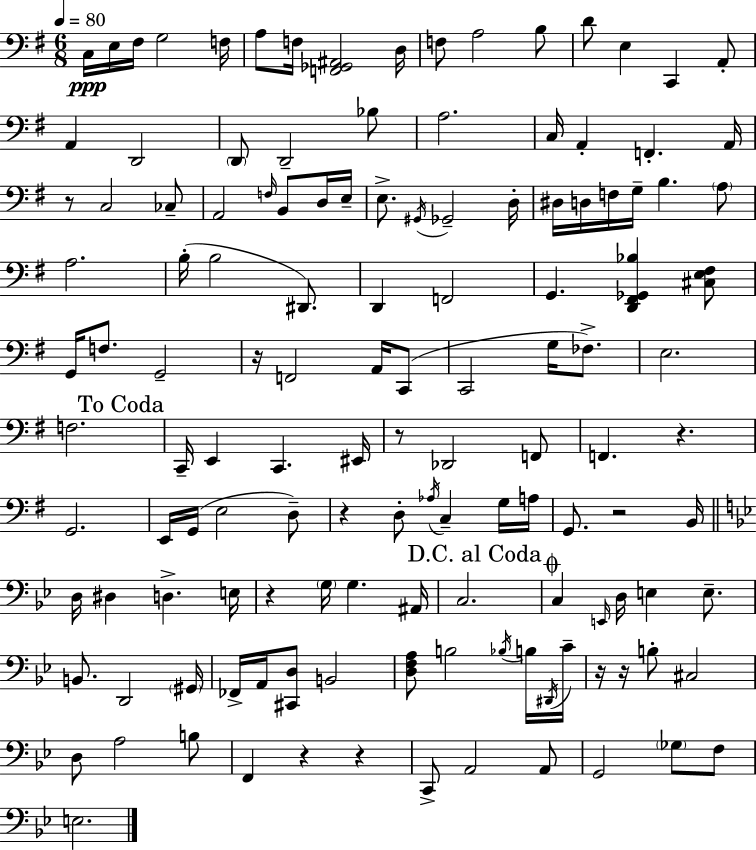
C3/s E3/s F#3/s G3/h F3/s A3/e F3/s [F2,Gb2,A#2]/h D3/s F3/e A3/h B3/e D4/e E3/q C2/q A2/e A2/q D2/h D2/e D2/h Bb3/e A3/h. C3/s A2/q F2/q. A2/s R/e C3/h Cb3/e A2/h {F3/s} B2/e D3/s E3/s E3/e. {G#2/s} Gb2/h D3/s D#3/s D3/s F3/s G3/s B3/q. A3/e A3/h. B3/s B3/h D#2/e. D2/q F2/h G2/q. [D2,F#2,Gb2,Bb3]/q [C#3,E3,F#3]/e G2/s F3/e. G2/h R/s F2/h A2/s C2/e C2/h G3/s Fb3/e. E3/h. F3/h. C2/s E2/q C2/q. E#2/s R/e Db2/h F2/e F2/q. R/q. G2/h. E2/s G2/s E3/h D3/e R/q D3/e {Ab3/s} C3/q G3/s A3/s G2/e. R/h B2/s D3/s D#3/q D3/q. E3/s R/q G3/s G3/q. A#2/s C3/h. C3/q {E2/s} D3/s E3/q E3/e. B2/e. D2/h G#2/s Fb2/s A2/s [C#2,D3]/e B2/h [D3,F3,A3]/e B3/h {Bb3/s} B3/s {D#2/s} C4/s R/s R/s B3/e C#3/h D3/e A3/h B3/e F2/q R/q R/q C2/e A2/h A2/e G2/h Gb3/e F3/e E3/h.